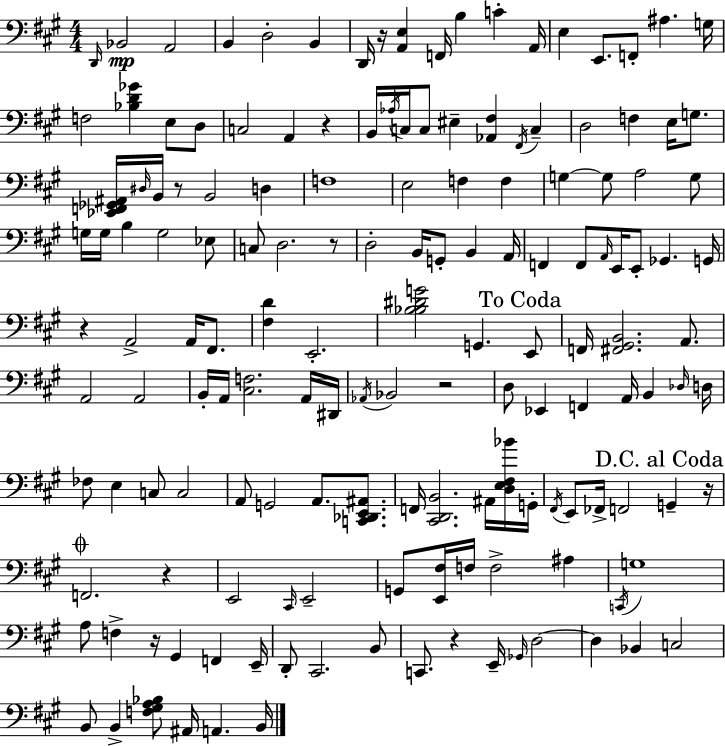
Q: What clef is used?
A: bass